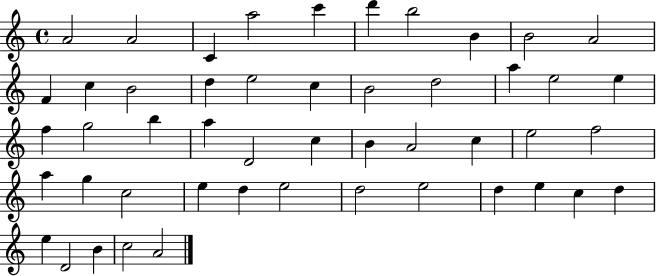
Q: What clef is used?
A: treble